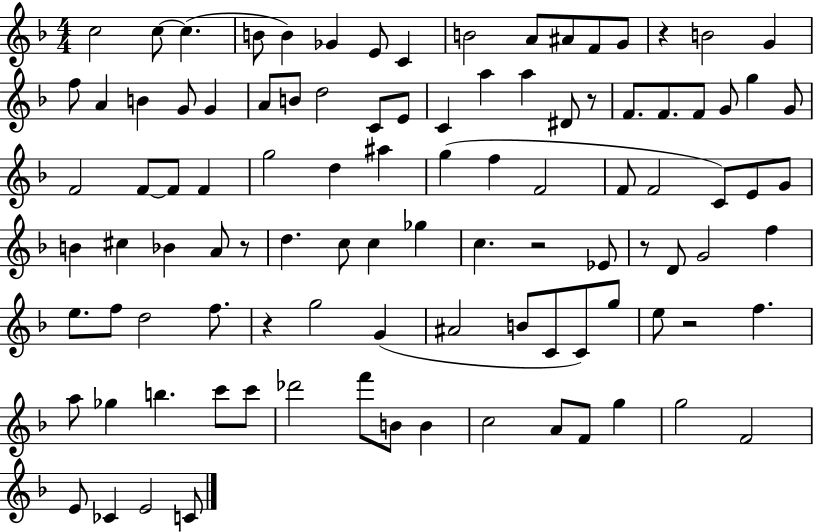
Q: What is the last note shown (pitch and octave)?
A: C4